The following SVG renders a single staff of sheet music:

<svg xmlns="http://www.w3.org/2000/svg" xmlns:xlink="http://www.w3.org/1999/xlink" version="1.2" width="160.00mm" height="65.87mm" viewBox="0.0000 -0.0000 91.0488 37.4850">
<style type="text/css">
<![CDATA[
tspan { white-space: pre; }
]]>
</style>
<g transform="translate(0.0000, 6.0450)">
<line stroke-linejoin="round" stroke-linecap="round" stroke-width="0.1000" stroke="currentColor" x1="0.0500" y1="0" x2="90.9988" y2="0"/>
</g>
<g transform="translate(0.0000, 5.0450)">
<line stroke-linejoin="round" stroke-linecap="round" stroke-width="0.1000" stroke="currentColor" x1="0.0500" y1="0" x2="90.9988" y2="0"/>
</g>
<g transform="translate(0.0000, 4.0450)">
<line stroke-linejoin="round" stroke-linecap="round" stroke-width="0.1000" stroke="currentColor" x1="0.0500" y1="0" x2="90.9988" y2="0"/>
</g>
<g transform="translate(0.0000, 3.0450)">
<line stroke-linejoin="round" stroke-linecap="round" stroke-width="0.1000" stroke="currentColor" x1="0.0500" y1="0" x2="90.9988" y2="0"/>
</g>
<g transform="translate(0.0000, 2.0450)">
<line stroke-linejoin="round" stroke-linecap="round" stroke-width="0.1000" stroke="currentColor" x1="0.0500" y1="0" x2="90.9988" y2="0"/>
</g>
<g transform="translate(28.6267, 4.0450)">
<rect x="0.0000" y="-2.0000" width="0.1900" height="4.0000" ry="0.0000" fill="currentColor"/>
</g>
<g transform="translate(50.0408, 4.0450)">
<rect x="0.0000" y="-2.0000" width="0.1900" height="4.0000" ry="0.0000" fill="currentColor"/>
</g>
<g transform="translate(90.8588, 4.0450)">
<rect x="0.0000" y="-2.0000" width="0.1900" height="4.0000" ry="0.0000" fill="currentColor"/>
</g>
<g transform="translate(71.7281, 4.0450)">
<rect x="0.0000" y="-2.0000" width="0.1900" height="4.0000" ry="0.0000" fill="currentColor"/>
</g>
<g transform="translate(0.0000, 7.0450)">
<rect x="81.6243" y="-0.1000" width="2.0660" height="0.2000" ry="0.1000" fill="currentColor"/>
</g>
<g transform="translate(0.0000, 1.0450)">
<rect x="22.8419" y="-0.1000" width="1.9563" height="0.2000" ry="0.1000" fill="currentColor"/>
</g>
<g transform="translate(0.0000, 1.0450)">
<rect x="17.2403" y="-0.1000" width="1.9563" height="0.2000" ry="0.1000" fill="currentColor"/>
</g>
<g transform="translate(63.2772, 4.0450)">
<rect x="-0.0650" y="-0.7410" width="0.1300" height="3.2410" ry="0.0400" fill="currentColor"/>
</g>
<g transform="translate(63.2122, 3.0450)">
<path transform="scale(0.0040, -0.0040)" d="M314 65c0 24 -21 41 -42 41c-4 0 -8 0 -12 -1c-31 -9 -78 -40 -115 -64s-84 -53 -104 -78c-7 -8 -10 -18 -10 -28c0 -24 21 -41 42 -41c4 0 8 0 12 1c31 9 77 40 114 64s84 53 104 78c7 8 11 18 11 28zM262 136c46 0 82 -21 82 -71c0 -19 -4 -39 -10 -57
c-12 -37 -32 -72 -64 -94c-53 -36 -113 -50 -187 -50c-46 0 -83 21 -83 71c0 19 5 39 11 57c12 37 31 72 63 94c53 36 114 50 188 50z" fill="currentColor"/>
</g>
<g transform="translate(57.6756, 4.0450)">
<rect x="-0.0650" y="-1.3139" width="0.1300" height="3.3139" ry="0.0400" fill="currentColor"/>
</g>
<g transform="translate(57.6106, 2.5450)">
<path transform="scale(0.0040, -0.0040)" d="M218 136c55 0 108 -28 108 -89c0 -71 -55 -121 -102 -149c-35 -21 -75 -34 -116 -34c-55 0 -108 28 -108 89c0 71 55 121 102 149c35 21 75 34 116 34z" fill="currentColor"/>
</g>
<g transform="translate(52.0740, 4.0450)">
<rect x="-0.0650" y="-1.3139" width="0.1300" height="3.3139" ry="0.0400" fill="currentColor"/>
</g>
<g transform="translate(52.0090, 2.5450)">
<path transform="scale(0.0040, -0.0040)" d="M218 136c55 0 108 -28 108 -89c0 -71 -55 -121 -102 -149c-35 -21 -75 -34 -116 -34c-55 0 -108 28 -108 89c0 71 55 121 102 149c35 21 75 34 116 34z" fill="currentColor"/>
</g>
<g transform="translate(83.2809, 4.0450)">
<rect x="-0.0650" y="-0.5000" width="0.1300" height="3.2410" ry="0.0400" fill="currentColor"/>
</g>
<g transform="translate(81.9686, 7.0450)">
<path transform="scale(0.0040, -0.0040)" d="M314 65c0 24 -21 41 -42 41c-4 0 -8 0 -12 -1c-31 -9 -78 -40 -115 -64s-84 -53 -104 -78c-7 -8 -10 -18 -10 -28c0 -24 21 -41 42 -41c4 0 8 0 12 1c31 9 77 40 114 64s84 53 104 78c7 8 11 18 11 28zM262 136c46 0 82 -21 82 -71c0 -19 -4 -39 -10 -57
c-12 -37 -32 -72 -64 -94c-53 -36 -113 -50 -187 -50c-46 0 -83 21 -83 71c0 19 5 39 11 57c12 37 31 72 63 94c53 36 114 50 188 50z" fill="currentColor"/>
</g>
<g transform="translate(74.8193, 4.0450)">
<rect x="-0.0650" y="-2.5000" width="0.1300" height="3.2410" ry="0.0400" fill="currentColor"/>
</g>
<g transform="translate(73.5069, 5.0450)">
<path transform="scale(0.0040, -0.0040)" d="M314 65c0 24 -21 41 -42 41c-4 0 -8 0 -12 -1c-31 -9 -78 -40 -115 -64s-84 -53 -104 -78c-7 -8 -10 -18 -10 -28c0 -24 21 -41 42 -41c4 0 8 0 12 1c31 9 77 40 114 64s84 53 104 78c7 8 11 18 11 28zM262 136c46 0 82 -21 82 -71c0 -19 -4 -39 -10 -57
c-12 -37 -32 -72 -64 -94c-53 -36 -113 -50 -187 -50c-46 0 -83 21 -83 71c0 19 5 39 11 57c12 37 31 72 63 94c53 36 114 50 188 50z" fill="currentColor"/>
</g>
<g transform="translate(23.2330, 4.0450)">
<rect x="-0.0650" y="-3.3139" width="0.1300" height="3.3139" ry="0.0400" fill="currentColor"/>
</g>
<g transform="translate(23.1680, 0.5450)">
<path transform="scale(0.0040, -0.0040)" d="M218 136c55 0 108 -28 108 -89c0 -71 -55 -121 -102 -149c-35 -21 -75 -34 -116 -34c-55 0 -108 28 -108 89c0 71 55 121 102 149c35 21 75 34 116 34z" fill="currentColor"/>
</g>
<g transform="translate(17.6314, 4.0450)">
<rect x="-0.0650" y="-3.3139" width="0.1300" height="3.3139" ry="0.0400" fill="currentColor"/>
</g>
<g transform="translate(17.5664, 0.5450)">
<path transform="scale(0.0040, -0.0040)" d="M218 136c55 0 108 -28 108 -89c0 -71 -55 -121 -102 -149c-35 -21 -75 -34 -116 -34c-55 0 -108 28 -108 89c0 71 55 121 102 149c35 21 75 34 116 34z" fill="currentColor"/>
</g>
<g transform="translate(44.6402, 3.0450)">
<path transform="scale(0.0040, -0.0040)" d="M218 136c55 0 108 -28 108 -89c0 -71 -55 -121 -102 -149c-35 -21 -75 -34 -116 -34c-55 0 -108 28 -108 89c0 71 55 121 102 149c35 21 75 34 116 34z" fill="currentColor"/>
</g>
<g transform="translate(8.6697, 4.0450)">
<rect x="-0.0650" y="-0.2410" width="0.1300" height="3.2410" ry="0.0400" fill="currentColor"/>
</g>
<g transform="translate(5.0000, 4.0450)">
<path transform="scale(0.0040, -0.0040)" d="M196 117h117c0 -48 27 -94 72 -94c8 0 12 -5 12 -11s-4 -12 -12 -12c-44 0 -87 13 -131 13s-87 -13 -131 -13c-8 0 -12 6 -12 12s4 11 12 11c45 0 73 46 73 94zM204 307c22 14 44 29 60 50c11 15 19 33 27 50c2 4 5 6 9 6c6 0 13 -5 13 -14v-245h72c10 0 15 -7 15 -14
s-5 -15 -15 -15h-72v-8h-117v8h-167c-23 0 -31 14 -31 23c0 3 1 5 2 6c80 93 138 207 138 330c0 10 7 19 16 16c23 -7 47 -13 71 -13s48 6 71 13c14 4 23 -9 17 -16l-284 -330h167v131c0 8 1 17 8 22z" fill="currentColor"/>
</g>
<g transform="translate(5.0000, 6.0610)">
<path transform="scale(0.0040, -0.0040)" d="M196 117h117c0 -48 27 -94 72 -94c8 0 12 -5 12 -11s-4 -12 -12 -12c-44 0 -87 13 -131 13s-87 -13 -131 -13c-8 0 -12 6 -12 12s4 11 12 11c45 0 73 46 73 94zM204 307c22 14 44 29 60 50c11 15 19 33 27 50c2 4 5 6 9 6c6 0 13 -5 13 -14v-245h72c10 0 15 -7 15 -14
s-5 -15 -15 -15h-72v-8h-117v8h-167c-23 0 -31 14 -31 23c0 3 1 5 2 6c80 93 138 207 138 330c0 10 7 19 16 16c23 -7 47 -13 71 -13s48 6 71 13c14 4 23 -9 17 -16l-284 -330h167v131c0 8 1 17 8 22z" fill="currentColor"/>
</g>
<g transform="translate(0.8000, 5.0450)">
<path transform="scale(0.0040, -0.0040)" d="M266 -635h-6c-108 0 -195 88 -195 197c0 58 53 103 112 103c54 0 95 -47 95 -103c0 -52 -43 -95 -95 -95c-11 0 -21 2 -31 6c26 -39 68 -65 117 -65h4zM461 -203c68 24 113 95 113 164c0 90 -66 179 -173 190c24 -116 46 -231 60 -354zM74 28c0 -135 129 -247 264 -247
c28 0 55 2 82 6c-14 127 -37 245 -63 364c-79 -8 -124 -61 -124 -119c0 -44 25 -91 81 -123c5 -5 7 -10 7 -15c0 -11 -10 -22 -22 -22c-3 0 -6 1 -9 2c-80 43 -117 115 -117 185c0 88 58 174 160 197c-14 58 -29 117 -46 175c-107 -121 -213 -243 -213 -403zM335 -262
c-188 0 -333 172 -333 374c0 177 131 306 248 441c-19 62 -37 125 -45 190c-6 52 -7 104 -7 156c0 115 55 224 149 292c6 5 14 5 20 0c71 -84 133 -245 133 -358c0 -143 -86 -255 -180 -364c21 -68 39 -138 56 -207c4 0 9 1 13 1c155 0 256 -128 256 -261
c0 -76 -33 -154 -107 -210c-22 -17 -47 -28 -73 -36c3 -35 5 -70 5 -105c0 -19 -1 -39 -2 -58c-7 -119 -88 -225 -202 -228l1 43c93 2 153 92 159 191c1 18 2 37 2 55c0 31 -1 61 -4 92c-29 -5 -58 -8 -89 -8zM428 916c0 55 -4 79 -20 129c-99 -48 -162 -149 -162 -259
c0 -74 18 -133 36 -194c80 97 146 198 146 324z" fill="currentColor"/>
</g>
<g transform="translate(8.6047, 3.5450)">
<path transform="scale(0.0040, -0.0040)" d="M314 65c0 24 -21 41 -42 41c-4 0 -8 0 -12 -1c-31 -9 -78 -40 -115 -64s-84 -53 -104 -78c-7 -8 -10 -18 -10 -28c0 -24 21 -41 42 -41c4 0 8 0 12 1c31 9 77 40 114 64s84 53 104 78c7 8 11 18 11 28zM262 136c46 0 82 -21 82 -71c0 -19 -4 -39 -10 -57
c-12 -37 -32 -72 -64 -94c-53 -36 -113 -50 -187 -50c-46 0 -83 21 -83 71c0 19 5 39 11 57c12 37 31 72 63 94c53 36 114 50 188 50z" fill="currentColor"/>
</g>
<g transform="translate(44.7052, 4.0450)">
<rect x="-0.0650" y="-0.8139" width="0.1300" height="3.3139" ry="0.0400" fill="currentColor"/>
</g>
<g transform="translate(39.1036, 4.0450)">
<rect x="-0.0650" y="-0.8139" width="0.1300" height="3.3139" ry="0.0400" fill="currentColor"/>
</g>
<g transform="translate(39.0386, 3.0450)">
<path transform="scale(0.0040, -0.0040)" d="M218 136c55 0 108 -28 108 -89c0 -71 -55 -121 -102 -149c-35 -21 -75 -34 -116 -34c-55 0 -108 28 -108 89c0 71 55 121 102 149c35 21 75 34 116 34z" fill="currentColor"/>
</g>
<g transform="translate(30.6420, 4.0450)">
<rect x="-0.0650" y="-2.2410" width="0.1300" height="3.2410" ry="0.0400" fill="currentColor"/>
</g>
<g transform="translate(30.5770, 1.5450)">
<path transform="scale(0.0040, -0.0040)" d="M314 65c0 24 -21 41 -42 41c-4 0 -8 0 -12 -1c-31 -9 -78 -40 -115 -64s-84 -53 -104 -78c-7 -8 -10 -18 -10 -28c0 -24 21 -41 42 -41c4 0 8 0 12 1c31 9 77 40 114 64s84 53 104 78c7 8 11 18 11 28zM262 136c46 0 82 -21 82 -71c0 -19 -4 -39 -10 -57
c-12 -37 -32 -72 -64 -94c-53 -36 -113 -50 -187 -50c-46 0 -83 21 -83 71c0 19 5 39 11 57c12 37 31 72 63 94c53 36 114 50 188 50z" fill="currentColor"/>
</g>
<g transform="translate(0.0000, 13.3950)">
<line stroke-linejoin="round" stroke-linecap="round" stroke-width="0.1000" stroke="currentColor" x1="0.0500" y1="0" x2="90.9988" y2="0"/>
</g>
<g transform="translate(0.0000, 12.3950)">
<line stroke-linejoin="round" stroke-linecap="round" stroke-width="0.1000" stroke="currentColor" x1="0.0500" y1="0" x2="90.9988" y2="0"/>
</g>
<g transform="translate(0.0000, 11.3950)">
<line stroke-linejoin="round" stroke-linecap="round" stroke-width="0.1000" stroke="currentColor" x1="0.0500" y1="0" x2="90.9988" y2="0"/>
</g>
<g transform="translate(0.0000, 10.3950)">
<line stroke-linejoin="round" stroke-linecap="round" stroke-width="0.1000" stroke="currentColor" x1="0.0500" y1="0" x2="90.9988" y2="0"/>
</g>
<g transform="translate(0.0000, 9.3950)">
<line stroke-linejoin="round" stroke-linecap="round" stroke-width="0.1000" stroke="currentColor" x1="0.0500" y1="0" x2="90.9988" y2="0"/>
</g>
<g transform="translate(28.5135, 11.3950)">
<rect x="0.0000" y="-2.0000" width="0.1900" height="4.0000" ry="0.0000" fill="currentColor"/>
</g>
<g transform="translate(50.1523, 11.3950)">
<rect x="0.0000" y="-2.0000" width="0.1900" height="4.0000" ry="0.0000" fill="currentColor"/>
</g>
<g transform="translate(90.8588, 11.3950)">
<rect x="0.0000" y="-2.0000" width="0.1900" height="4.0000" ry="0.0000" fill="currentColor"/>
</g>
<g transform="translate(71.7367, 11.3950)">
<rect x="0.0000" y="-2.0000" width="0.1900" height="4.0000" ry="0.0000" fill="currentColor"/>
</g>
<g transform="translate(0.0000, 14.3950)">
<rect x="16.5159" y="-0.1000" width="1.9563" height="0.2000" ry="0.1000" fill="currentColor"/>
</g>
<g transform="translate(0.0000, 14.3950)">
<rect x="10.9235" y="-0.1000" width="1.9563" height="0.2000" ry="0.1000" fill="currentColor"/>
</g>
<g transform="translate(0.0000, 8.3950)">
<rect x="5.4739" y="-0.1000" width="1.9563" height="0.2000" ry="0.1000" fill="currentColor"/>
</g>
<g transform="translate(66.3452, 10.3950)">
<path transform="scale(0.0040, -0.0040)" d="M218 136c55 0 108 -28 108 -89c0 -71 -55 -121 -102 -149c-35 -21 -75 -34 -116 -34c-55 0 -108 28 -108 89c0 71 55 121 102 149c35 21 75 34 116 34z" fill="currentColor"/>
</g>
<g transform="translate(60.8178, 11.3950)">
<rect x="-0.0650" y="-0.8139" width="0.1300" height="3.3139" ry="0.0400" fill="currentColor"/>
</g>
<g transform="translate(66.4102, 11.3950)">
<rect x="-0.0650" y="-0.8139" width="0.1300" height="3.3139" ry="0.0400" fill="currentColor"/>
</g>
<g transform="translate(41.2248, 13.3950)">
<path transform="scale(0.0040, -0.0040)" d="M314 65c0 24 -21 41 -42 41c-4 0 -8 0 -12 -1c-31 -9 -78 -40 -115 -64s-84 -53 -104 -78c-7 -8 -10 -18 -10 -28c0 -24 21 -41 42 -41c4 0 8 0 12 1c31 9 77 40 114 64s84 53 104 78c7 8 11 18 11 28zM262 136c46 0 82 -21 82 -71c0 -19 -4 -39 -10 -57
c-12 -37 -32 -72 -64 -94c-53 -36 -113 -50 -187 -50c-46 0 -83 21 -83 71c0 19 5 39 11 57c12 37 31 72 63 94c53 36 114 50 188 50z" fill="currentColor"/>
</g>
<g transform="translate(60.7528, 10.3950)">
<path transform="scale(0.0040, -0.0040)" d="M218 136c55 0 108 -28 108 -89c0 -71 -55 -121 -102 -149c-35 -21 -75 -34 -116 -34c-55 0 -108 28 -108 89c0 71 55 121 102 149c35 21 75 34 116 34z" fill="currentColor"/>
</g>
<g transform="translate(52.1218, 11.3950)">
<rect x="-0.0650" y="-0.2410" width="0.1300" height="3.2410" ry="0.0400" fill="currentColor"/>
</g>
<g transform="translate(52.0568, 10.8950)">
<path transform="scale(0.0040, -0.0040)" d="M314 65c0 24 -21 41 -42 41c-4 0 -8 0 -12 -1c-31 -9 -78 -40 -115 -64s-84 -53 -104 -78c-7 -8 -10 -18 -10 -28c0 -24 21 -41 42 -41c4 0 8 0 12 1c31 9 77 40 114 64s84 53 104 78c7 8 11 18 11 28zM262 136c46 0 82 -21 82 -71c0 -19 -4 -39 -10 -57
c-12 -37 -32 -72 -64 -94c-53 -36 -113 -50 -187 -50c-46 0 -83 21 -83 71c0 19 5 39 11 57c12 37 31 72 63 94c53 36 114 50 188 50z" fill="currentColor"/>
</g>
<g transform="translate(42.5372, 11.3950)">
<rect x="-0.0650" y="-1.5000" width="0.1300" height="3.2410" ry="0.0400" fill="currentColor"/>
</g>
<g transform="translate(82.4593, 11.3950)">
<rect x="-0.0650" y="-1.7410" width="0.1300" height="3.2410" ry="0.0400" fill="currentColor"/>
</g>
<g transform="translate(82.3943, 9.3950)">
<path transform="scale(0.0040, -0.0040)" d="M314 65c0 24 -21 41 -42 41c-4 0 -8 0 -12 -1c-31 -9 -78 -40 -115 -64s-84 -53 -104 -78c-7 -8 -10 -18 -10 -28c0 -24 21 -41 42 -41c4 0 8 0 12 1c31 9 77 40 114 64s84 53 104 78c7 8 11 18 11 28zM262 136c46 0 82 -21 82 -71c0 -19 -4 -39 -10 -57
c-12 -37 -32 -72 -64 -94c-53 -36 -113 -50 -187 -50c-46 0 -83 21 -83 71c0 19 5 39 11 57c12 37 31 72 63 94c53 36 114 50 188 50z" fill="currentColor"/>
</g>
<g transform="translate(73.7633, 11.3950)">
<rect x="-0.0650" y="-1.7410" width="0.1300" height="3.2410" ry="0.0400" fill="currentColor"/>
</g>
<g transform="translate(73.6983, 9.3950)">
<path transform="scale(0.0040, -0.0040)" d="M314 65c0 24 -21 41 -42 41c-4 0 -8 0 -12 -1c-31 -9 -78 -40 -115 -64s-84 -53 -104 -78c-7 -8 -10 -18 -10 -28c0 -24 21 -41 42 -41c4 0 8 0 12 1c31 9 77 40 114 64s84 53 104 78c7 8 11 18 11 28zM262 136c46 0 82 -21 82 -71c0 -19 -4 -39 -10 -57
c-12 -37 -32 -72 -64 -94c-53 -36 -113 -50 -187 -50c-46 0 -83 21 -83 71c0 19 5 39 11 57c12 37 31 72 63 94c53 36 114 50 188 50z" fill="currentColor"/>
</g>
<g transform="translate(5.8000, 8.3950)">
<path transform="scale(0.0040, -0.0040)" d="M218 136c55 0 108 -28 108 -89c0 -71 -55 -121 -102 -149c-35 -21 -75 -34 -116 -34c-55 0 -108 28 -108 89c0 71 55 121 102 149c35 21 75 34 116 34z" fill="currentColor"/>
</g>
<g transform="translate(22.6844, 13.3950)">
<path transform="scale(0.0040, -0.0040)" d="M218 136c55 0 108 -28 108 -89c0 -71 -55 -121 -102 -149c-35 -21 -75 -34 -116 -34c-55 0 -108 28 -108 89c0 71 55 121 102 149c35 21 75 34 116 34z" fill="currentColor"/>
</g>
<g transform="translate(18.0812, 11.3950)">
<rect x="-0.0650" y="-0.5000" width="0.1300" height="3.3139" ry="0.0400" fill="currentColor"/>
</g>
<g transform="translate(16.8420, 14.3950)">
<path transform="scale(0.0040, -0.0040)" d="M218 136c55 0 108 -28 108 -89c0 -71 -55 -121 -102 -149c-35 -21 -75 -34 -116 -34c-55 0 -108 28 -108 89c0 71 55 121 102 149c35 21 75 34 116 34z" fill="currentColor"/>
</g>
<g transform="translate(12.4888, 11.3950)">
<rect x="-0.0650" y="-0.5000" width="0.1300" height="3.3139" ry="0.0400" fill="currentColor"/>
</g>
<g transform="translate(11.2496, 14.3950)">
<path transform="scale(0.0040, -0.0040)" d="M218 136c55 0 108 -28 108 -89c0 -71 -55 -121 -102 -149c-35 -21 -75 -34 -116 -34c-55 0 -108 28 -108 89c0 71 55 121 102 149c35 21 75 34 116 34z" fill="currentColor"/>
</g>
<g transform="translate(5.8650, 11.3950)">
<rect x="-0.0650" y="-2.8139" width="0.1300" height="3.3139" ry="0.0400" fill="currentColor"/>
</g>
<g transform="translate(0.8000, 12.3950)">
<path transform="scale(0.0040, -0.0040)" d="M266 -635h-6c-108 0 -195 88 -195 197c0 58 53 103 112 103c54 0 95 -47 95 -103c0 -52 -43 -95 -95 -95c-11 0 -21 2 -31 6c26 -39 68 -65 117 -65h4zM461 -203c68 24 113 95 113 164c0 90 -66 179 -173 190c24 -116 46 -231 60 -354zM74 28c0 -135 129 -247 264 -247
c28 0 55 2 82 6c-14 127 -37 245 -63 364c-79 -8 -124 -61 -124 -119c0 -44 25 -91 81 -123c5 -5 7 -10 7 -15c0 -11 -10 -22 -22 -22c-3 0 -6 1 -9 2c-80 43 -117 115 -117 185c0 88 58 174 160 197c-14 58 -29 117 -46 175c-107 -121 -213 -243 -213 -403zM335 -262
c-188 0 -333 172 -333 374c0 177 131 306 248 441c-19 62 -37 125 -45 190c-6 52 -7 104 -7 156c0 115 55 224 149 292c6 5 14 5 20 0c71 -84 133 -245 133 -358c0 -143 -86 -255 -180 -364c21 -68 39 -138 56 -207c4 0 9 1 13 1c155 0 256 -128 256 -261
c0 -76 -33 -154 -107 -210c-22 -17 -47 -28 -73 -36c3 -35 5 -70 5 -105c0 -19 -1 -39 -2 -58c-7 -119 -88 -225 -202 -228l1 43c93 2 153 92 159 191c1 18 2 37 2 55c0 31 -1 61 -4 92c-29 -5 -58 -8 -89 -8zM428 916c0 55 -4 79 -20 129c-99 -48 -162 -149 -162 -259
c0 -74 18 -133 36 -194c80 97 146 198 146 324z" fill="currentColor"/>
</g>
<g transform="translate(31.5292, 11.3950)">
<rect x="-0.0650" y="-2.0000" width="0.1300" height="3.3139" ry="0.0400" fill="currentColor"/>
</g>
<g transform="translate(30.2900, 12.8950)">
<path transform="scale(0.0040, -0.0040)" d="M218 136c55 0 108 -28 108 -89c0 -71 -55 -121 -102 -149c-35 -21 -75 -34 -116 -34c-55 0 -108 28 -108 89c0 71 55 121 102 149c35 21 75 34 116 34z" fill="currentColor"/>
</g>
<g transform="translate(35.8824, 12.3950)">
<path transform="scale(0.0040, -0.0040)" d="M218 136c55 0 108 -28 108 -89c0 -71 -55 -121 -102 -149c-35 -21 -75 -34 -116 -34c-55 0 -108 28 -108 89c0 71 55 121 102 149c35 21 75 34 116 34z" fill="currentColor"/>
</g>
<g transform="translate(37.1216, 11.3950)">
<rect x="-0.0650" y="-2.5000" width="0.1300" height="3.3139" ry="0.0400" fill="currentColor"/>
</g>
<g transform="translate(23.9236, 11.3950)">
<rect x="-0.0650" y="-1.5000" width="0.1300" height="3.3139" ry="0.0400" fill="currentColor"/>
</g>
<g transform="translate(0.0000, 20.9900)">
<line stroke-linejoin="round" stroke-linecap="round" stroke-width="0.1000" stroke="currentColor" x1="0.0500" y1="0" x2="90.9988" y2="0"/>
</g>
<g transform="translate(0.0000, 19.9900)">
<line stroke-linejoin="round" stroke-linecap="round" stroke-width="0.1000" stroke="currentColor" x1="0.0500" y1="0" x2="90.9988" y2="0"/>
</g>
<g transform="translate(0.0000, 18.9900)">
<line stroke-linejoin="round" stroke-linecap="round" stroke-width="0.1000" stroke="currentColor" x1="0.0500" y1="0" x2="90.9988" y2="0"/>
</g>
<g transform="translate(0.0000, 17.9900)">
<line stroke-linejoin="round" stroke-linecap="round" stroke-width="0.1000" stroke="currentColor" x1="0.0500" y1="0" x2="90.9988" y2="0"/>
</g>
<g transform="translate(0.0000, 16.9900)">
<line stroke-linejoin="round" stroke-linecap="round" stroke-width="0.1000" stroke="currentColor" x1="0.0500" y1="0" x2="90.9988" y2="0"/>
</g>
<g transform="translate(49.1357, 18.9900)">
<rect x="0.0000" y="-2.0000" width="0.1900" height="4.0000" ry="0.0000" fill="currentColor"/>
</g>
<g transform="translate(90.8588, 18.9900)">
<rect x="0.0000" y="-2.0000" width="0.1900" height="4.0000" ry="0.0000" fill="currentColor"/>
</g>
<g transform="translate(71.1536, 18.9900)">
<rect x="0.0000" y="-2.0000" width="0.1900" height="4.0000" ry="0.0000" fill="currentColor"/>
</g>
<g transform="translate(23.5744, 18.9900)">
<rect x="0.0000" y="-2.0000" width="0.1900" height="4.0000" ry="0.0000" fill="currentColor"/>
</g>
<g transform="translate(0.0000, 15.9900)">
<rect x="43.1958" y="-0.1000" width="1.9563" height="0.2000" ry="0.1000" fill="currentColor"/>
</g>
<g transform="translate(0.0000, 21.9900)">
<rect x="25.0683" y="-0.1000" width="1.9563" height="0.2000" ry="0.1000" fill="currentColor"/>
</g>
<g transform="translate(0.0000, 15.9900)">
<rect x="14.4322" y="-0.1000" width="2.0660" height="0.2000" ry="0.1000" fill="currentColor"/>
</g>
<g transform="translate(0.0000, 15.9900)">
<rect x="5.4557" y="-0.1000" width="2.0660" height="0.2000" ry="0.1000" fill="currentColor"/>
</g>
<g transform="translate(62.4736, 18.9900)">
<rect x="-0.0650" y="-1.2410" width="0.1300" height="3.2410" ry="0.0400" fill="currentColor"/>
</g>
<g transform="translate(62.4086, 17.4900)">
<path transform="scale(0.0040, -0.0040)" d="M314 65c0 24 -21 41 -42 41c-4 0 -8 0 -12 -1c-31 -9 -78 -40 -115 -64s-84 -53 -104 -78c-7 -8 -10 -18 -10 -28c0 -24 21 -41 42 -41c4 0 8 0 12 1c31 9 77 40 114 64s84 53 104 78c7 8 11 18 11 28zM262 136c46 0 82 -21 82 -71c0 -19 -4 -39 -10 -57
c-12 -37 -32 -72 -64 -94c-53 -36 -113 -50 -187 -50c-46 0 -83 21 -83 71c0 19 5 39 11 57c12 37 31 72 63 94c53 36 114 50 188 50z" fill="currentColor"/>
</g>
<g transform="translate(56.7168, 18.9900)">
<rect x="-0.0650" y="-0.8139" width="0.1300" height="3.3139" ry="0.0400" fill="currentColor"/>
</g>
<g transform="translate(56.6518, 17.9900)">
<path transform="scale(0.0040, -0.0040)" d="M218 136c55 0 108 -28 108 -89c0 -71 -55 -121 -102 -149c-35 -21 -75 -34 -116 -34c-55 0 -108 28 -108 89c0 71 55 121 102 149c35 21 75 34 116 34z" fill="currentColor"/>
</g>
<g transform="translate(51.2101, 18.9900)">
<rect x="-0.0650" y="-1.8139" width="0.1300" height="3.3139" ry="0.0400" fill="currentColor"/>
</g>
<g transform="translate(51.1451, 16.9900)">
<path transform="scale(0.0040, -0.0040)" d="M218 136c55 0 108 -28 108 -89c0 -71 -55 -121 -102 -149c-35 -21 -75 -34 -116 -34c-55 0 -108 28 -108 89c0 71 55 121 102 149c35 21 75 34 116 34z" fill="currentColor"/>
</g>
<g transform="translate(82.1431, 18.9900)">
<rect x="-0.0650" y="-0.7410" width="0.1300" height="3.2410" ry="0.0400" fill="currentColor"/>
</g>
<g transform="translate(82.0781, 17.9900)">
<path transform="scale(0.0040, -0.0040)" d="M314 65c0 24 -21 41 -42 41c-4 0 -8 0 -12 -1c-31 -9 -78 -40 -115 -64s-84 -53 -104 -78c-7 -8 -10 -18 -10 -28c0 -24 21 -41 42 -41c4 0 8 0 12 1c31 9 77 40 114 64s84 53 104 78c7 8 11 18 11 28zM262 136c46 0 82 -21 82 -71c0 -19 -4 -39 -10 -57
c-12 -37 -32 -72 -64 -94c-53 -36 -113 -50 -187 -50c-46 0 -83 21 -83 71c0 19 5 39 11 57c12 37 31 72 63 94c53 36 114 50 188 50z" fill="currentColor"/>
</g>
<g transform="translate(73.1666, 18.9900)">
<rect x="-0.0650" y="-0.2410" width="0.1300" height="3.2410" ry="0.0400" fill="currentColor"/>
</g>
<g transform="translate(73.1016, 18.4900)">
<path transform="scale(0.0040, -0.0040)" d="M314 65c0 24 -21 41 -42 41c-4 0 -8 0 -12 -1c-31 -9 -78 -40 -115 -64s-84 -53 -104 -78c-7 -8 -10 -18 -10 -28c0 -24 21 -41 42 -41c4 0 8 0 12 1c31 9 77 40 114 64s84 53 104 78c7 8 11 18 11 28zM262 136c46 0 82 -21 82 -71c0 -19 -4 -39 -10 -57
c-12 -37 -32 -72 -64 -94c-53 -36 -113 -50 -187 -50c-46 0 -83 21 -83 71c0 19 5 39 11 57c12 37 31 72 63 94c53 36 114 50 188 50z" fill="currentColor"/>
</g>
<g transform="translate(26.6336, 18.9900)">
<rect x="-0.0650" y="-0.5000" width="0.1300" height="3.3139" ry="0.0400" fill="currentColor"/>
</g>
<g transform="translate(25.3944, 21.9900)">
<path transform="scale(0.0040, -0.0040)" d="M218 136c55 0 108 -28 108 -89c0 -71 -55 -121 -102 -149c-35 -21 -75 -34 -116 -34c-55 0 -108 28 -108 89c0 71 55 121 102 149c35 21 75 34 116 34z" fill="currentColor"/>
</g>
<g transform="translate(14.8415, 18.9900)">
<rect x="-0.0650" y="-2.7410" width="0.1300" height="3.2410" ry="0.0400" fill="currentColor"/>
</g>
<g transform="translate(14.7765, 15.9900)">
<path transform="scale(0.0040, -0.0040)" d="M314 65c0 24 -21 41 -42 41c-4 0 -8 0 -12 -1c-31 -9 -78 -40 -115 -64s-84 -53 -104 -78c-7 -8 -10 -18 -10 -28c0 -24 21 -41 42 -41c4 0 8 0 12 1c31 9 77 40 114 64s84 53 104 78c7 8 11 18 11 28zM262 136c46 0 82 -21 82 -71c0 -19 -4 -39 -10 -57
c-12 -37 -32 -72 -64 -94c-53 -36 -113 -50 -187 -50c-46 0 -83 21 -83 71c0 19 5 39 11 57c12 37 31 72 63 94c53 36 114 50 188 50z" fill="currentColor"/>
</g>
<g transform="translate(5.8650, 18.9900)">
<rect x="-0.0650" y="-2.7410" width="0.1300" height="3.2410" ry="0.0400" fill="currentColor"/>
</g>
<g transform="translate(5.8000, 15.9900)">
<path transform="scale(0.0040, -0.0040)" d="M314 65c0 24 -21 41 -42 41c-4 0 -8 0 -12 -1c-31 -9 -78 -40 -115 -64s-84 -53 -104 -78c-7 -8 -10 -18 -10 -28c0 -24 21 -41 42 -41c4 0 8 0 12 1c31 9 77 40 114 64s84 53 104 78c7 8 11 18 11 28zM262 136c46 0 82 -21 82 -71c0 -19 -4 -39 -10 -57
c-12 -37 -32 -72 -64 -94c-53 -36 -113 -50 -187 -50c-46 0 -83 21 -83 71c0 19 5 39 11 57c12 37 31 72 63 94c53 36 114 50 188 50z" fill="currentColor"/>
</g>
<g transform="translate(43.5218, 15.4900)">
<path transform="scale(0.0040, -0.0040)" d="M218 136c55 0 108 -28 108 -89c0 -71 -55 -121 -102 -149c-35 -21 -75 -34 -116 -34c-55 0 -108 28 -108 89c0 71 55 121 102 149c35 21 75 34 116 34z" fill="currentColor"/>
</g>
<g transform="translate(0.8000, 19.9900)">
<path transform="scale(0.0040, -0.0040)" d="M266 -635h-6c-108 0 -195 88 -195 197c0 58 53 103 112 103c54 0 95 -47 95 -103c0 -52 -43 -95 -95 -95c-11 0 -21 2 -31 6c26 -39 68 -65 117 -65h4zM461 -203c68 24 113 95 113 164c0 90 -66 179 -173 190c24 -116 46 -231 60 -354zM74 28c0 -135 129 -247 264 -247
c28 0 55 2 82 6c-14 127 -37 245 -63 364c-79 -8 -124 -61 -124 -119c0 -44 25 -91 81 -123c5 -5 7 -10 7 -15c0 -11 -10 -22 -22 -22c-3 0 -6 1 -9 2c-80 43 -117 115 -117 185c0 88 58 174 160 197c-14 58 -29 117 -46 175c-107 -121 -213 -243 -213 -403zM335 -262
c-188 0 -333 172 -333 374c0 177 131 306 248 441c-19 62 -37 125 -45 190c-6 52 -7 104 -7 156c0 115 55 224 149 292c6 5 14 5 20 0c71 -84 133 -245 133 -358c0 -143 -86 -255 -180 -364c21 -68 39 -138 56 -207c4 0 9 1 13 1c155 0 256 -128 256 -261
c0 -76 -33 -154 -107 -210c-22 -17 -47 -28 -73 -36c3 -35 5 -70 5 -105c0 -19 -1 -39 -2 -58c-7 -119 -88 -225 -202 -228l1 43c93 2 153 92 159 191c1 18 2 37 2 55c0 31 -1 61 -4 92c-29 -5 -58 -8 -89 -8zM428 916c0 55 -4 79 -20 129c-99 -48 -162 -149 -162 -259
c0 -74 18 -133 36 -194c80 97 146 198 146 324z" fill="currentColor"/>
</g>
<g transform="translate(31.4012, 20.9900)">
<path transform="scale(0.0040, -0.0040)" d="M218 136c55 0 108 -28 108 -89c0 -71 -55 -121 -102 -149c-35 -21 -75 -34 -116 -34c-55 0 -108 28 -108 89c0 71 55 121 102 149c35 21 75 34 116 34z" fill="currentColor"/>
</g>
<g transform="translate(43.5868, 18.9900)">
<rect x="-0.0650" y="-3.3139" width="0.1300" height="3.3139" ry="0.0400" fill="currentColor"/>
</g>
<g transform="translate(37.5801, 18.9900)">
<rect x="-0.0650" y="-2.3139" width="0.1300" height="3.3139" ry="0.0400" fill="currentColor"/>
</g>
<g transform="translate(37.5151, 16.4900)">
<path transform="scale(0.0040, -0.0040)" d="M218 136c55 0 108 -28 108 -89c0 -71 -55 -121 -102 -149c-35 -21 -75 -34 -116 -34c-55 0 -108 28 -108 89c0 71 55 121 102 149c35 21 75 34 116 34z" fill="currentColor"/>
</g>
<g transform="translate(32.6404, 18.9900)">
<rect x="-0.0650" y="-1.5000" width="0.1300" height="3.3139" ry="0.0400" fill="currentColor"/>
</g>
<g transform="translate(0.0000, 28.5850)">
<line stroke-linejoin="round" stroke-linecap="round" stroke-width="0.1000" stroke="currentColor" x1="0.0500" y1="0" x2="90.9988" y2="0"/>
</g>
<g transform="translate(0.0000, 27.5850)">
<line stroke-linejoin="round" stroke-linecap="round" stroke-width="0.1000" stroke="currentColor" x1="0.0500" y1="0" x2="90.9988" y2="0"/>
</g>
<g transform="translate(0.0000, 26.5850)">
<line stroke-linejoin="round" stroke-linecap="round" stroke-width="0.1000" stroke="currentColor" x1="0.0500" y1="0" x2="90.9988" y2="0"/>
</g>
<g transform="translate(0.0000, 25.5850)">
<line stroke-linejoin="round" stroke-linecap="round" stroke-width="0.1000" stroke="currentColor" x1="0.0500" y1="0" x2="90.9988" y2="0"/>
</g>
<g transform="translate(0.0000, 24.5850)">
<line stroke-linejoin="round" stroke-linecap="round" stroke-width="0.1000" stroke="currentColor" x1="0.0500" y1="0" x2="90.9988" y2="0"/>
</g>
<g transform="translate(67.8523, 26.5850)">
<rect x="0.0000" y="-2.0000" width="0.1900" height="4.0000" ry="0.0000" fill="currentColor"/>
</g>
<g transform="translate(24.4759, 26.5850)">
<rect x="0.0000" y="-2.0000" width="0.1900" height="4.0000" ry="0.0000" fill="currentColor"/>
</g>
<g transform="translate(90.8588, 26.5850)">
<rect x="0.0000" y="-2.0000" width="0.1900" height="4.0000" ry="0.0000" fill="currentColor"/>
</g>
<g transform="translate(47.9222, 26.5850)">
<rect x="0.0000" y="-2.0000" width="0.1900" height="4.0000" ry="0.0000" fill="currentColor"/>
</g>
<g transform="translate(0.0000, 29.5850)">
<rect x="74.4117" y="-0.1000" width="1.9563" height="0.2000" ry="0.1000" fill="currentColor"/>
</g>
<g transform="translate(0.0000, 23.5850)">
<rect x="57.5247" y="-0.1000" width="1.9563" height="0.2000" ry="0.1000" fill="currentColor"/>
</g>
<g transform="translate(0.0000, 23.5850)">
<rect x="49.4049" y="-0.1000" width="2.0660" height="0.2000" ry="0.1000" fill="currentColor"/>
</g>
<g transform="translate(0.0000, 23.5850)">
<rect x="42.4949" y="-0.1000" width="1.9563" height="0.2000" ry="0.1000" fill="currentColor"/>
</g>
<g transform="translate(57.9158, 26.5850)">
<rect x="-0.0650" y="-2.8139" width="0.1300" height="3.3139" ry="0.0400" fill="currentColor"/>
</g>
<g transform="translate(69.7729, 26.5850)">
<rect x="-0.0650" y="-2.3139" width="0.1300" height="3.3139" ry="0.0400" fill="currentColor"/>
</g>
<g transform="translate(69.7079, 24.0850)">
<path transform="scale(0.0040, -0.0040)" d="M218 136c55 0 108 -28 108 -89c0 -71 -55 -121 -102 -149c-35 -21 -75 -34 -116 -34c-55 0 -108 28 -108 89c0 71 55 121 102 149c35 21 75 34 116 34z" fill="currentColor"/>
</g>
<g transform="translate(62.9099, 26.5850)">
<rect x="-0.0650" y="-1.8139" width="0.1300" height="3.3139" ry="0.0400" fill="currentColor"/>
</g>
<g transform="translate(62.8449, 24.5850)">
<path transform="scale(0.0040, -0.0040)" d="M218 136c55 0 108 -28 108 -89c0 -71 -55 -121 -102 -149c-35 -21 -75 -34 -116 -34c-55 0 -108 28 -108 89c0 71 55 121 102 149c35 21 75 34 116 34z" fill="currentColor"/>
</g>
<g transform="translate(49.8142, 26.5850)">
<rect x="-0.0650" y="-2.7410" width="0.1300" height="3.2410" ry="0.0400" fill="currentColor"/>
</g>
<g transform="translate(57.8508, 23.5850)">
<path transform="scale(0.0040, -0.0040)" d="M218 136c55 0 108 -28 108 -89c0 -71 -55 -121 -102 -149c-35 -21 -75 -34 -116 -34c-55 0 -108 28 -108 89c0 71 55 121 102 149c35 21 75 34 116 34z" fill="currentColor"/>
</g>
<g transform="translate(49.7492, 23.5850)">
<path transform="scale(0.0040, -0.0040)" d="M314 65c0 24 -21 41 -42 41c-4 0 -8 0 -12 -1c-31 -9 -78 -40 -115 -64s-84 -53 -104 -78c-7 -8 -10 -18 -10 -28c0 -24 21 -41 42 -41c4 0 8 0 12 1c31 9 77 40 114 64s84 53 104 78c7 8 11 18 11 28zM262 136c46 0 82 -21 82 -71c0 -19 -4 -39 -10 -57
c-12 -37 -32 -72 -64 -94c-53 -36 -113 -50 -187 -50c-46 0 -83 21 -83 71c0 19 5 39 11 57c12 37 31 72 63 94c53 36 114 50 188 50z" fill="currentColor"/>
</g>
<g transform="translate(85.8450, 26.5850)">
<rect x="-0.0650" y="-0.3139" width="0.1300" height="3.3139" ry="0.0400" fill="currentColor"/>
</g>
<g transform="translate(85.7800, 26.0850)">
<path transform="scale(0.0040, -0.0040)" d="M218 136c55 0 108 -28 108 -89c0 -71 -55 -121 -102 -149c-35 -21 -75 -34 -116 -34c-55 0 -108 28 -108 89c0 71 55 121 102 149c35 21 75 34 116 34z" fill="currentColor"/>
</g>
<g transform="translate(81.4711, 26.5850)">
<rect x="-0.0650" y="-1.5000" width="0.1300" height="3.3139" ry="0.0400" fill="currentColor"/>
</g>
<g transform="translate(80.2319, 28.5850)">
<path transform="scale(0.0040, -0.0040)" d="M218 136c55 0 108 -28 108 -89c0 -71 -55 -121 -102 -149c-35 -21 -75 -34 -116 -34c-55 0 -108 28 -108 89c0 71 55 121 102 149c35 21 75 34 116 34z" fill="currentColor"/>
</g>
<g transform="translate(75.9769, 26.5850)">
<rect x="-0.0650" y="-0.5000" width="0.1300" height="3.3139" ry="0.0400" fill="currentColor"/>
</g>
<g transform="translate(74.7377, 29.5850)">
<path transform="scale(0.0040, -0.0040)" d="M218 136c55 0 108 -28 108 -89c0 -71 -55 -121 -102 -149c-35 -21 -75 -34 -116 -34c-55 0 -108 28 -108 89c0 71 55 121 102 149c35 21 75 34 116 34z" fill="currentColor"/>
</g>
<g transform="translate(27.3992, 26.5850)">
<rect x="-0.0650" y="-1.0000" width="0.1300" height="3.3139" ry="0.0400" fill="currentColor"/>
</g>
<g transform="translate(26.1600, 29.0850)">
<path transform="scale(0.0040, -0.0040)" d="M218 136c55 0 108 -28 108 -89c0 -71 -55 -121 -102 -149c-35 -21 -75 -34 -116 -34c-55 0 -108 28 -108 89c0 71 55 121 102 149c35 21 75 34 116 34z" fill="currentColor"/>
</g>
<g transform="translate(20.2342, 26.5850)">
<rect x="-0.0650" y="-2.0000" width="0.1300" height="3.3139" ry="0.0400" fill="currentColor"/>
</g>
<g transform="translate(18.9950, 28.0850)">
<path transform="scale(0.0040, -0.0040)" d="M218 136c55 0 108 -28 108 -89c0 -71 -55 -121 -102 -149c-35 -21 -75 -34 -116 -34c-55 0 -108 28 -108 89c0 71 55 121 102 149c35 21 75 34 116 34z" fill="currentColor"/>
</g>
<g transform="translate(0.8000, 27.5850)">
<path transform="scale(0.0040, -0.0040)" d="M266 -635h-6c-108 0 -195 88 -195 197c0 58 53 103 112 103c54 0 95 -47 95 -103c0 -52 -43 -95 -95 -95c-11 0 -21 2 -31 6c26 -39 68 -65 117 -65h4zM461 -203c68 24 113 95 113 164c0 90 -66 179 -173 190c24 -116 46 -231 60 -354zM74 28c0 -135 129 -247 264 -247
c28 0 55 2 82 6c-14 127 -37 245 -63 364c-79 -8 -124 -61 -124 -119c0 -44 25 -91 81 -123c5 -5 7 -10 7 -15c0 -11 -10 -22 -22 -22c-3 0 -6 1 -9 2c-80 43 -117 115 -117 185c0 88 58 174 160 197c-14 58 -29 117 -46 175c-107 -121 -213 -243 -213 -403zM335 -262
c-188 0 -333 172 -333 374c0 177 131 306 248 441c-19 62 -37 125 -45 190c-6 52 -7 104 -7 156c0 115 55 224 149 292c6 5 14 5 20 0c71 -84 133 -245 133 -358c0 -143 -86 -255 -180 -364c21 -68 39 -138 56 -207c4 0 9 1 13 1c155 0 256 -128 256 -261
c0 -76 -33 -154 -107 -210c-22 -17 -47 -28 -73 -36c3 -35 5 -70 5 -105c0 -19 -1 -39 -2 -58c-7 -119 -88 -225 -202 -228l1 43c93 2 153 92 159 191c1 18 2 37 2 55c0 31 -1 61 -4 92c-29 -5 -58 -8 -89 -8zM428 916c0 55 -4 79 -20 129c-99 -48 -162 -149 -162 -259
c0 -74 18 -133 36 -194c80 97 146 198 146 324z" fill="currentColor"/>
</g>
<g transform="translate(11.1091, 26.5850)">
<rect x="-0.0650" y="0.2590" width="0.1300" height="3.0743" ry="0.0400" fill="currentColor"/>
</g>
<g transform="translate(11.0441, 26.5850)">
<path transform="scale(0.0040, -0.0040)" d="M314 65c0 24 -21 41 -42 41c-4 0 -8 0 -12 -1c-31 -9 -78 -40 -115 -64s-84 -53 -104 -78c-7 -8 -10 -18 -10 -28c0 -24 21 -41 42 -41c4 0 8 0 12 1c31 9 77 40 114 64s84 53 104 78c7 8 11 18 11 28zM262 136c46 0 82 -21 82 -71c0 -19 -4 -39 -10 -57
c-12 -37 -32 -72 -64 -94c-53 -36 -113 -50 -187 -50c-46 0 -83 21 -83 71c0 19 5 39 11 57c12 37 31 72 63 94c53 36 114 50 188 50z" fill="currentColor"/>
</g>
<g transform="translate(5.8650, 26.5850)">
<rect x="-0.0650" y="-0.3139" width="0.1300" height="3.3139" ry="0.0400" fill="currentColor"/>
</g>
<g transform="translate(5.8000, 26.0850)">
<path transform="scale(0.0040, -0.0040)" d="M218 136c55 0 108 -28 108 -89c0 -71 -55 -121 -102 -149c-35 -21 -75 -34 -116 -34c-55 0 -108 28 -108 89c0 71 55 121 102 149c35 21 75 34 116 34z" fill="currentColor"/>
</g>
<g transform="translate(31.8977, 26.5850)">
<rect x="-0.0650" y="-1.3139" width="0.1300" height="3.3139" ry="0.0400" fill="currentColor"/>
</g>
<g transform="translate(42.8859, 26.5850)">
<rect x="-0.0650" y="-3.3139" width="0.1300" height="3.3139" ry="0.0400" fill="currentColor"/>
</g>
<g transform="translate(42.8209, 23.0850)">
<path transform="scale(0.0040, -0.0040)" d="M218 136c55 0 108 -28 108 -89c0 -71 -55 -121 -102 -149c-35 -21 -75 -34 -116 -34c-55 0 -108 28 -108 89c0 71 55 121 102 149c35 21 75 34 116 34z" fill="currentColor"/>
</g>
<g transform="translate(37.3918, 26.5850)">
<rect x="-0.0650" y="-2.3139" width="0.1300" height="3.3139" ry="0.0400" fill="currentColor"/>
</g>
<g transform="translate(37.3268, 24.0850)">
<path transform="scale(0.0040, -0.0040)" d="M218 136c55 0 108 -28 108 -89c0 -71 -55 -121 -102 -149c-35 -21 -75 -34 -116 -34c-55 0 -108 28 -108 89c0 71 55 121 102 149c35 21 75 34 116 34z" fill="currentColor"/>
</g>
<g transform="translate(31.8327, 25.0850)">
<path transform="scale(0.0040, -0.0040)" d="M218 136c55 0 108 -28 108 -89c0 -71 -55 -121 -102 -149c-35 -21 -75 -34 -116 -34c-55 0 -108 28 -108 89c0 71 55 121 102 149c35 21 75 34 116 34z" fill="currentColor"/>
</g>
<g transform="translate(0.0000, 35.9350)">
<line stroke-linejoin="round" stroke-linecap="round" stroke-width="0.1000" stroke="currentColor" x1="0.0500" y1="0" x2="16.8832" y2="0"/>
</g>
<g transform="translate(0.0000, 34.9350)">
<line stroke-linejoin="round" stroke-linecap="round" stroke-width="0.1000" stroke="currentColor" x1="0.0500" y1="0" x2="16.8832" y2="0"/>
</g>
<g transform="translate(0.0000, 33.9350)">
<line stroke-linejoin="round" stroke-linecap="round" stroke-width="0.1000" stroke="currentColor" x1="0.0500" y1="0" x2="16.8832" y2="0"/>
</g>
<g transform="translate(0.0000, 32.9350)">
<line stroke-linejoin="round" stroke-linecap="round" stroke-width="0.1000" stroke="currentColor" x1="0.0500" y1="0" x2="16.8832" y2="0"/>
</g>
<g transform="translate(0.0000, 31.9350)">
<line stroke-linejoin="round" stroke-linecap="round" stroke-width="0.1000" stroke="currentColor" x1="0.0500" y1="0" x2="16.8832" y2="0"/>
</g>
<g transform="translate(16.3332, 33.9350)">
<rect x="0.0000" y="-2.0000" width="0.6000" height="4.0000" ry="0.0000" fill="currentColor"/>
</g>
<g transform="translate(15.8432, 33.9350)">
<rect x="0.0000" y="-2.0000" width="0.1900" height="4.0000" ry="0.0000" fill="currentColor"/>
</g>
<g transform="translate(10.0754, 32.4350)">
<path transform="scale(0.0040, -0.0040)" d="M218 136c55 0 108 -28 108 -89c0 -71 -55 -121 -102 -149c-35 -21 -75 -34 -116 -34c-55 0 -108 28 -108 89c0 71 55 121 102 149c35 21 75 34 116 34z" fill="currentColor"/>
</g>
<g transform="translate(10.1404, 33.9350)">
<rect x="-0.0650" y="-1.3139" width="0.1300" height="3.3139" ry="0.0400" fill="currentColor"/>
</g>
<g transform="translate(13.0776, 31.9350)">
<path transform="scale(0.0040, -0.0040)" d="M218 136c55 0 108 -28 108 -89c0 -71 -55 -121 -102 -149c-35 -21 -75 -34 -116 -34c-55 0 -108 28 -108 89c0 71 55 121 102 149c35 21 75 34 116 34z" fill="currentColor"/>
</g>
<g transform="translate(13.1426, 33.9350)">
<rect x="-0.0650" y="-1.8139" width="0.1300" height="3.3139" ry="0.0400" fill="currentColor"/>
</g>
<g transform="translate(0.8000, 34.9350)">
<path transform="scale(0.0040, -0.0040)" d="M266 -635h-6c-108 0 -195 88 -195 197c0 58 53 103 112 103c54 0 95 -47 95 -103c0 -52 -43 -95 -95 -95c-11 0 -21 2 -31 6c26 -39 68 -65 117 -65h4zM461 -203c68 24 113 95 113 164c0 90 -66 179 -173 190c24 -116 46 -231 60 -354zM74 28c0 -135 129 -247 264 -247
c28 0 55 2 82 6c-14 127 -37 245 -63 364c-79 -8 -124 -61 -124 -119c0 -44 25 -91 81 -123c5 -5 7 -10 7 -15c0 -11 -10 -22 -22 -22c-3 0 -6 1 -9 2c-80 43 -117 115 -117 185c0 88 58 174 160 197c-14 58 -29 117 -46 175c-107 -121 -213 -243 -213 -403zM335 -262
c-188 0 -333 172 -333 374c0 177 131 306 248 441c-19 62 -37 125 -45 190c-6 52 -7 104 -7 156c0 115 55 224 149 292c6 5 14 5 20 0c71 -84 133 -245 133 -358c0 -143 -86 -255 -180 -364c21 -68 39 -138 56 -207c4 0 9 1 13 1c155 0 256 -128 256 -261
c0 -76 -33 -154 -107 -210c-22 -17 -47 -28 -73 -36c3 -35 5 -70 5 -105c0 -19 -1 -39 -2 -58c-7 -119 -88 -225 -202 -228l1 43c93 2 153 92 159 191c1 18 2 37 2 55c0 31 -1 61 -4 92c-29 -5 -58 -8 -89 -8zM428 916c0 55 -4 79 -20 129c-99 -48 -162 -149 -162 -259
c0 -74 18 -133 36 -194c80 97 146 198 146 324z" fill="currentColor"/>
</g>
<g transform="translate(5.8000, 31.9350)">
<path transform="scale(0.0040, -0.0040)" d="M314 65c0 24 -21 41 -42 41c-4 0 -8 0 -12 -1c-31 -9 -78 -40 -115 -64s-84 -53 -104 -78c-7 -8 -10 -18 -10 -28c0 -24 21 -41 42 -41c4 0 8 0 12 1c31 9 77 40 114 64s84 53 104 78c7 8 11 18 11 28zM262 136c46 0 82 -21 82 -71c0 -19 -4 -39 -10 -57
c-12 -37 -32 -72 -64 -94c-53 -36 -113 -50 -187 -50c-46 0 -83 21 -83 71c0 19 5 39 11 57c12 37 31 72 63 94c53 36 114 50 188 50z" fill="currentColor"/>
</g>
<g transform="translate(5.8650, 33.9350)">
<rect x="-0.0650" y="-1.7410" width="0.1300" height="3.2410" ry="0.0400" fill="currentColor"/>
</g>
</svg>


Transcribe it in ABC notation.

X:1
T:
M:4/4
L:1/8
K:C
c4 b2 b2 | g4 d2 d2 | e2 e2 d4 | G4 C4 |
a2 C2 C2 E2 | F2 G2 E4 | c4 d2 d2 | f4 f4 |
a4 a4 | C2 E2 g2 b2 | f2 d2 e4 | c4 d4 |
c2 B4 F2 | D2 e2 g2 b2 | a4 a2 f2 | g2 C2 E2 c2 |
f4 e2 f2 |]